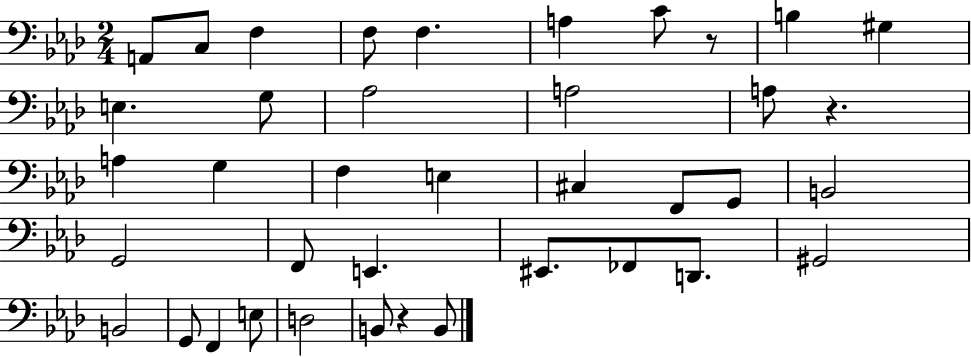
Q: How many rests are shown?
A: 3